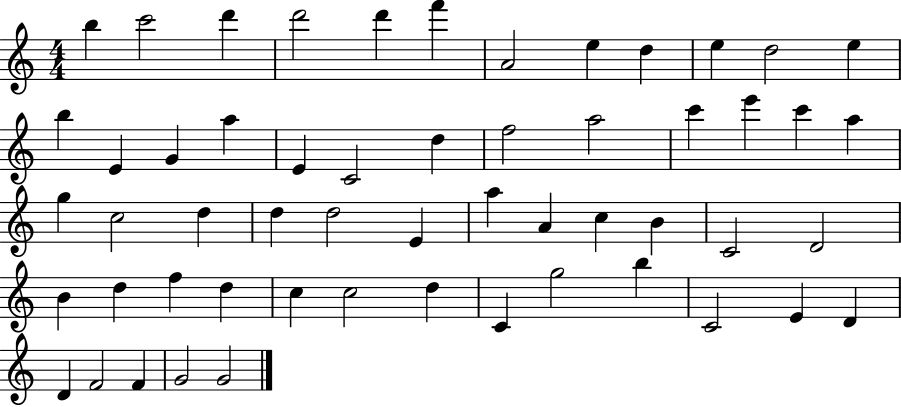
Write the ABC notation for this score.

X:1
T:
M:4/4
L:1/8
K:C
b2 c'4 d'2 | d'4 d'2 f'2 | A4 e2 d2 | e2 d4 e2 |
b2 E2 G2 a2 | E2 C4 d2 | f4 a4 | c'2 e'2 c'2 a2 |
g2 c4 d2 | d2 d4 E2 | a2 A2 c2 B2 | C4 D4 |
B2 d2 f2 d2 | c2 c4 d2 | C2 g4 b2 | C4 E2 D2 |
D2 F4 F2 | G4 G4 |]